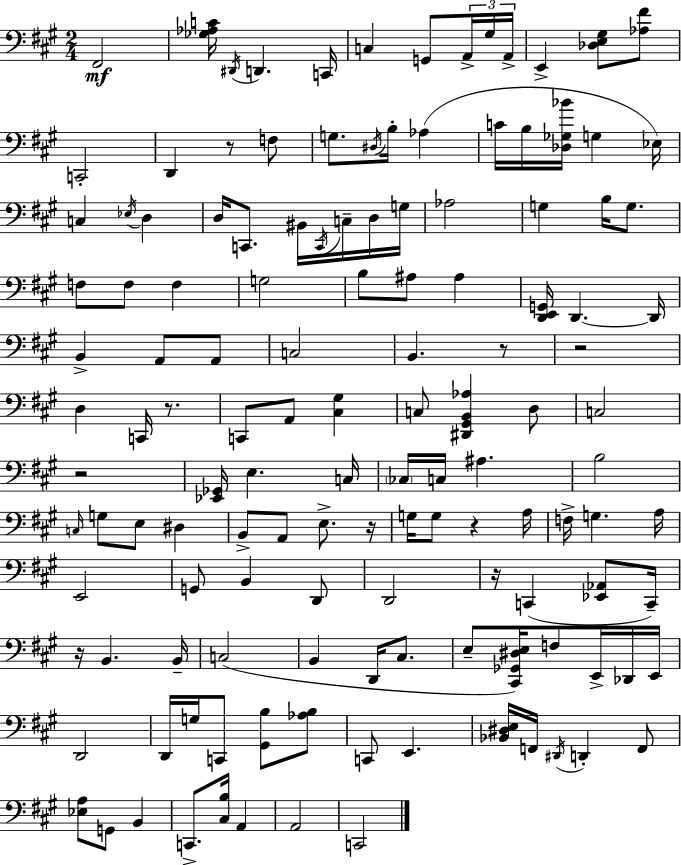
{
  \clef bass
  \numericTimeSignature
  \time 2/4
  \key a \major
  fis,2\mf | <ges aes c'>16 \acciaccatura { dis,16 } d,4. c,16 | c4 g,8 \tuplet 3/2 { a,16-> gis16 a,16-> } | e,4-> <des e gis>8 <aes fis'>8 | \break c,2-. | d,4 r8 f8 | g8. \acciaccatura { dis16 } b16-. aes4( | c'16 b16 <des ges bes'>16 g4 ees16) | \break c4 \acciaccatura { ees16 } d4 | d16 c,8. bis,16 \acciaccatura { c,16 } c16-- d16 g16 | aes2 | g4 b16 g8. | \break f8 f8 f4 | g2 | b8 ais8 ais4 | <d, e, g,>16 d,4.~ d,16 | \break b,4-> a,8 a,8 | c2 | b,4. r8 | r2 | \break d4 c,16 r8. | c,8 a,8 <cis gis>4 | c8 <dis, gis, b, aes>4 d8 | c2 | \break r2 | <ees, ges,>16 e4. c16 | \parenthesize ces16 c16 ais4. | b2 | \break \grace { c16 } g8 e8 dis4 | b,8-> a,8 e8.-> r16 | g16 g8 r4 a16 | f16-> g4. a16 | \break e,2 | g,8 b,4 d,8 | d,2 | r16 c,4( <ees, aes,>8 c,16--) | \break r16 b,4. b,16-- | c2( | b,4 d,16 cis8. | e8-- <cis, ges, dis e>16) f8 e,16-> des,16 e,16 | \break d,2 | d,16 g16 c,8 <gis, b>8 <aes b>8 | c,8 e,4. | <bes, dis e>16 f,16 \acciaccatura { dis,16 } d,4-. f,8 | \break <ees a>8 g,8 b,4 | c,8.-> <cis b>16 a,4 | a,2 | c,2 | \break \bar "|."
}